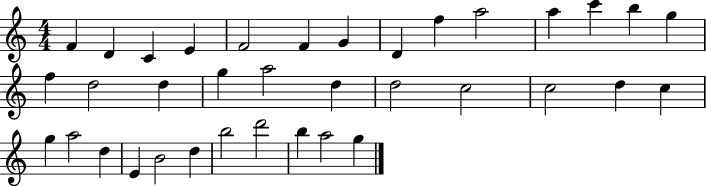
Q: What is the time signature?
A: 4/4